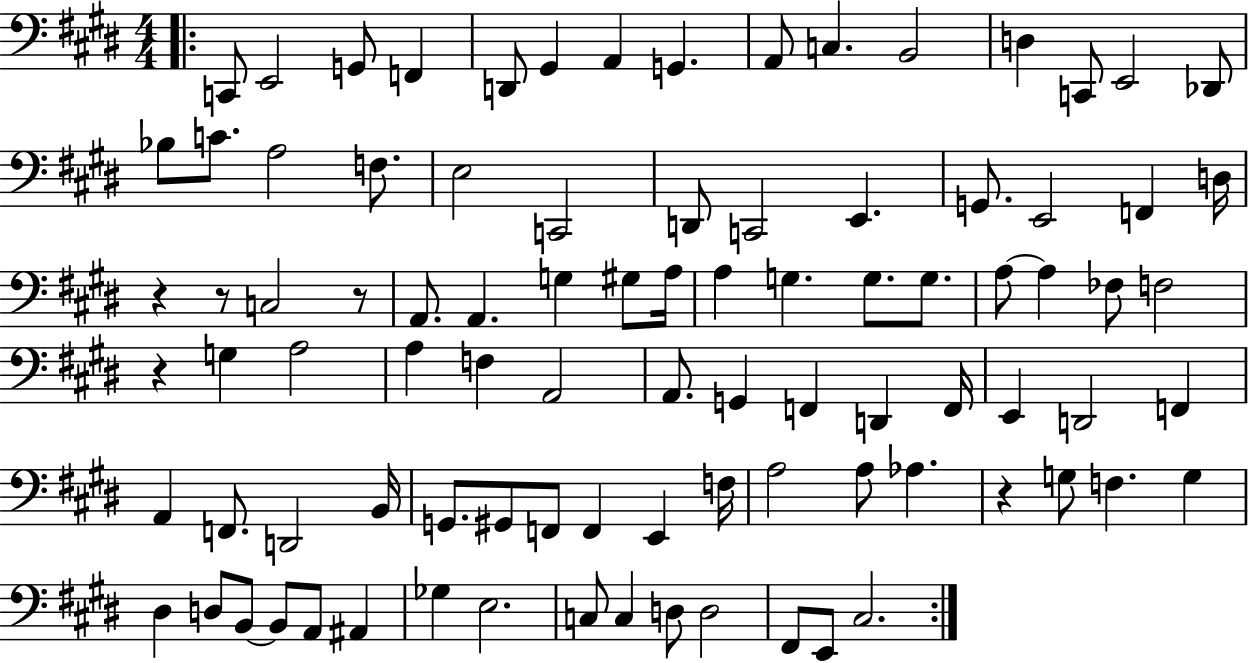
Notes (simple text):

C2/e E2/h G2/e F2/q D2/e G#2/q A2/q G2/q. A2/e C3/q. B2/h D3/q C2/e E2/h Db2/e Bb3/e C4/e. A3/h F3/e. E3/h C2/h D2/e C2/h E2/q. G2/e. E2/h F2/q D3/s R/q R/e C3/h R/e A2/e. A2/q. G3/q G#3/e A3/s A3/q G3/q. G3/e. G3/e. A3/e A3/q Fb3/e F3/h R/q G3/q A3/h A3/q F3/q A2/h A2/e. G2/q F2/q D2/q F2/s E2/q D2/h F2/q A2/q F2/e. D2/h B2/s G2/e. G#2/e F2/e F2/q E2/q F3/s A3/h A3/e Ab3/q. R/q G3/e F3/q. G3/q D#3/q D3/e B2/e B2/e A2/e A#2/q Gb3/q E3/h. C3/e C3/q D3/e D3/h F#2/e E2/e C#3/h.